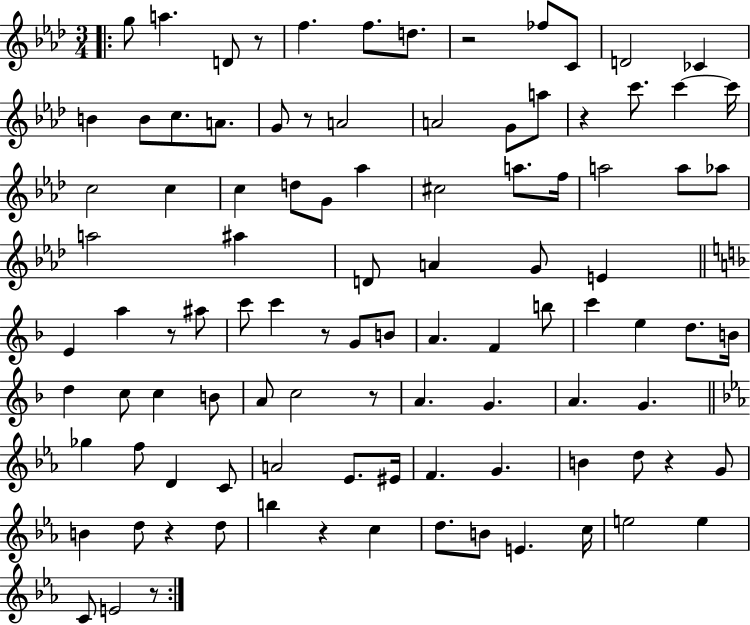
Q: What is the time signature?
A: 3/4